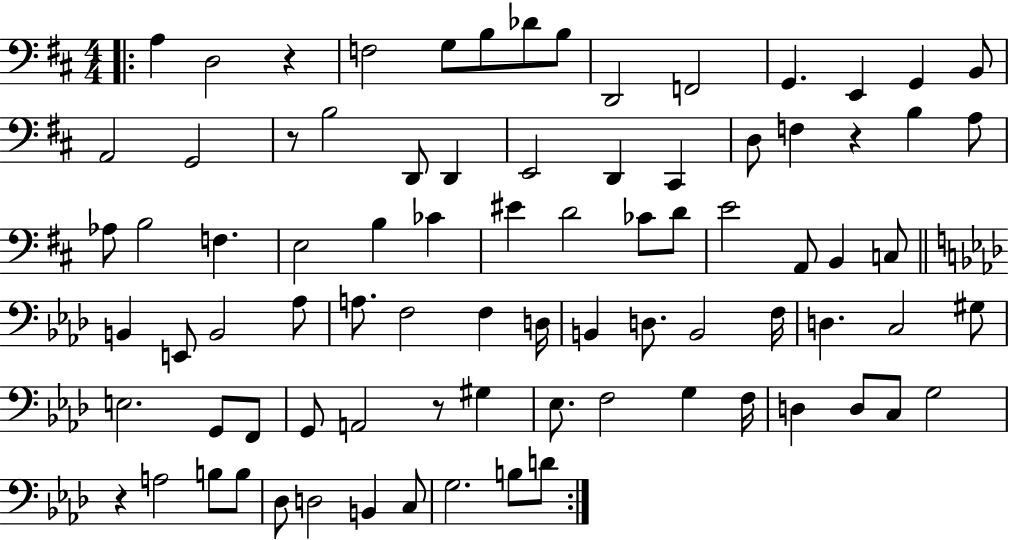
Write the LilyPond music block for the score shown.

{
  \clef bass
  \numericTimeSignature
  \time 4/4
  \key d \major
  \repeat volta 2 { \bar ".|:" a4 d2 r4 | f2 g8 b8 des'8 b8 | d,2 f,2 | g,4. e,4 g,4 b,8 | \break a,2 g,2 | r8 b2 d,8 d,4 | e,2 d,4 cis,4 | d8 f4 r4 b4 a8 | \break aes8 b2 f4. | e2 b4 ces'4 | eis'4 d'2 ces'8 d'8 | e'2 a,8 b,4 c8 | \break \bar "||" \break \key f \minor b,4 e,8 b,2 aes8 | a8. f2 f4 d16 | b,4 d8. b,2 f16 | d4. c2 gis8 | \break e2. g,8 f,8 | g,8 a,2 r8 gis4 | ees8. f2 g4 f16 | d4 d8 c8 g2 | \break r4 a2 b8 b8 | des8 d2 b,4 c8 | g2. b8 d'8 | }
}